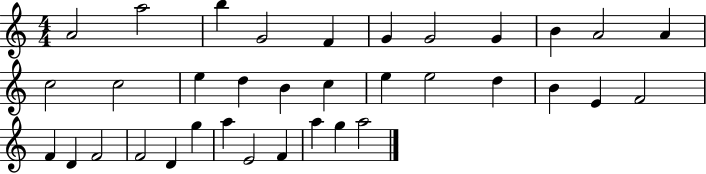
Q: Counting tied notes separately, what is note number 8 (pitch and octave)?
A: G4